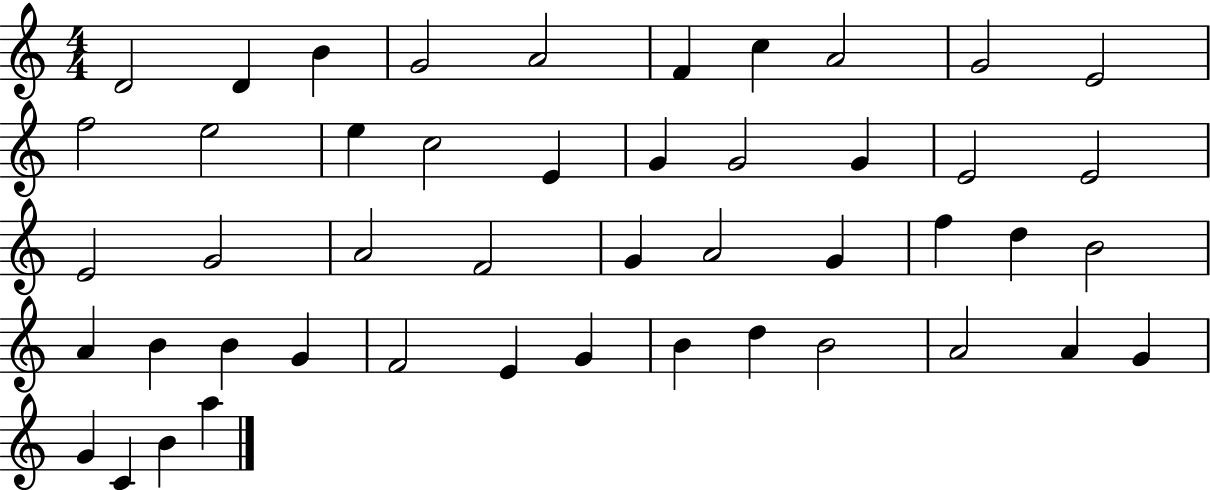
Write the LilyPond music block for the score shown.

{
  \clef treble
  \numericTimeSignature
  \time 4/4
  \key c \major
  d'2 d'4 b'4 | g'2 a'2 | f'4 c''4 a'2 | g'2 e'2 | \break f''2 e''2 | e''4 c''2 e'4 | g'4 g'2 g'4 | e'2 e'2 | \break e'2 g'2 | a'2 f'2 | g'4 a'2 g'4 | f''4 d''4 b'2 | \break a'4 b'4 b'4 g'4 | f'2 e'4 g'4 | b'4 d''4 b'2 | a'2 a'4 g'4 | \break g'4 c'4 b'4 a''4 | \bar "|."
}